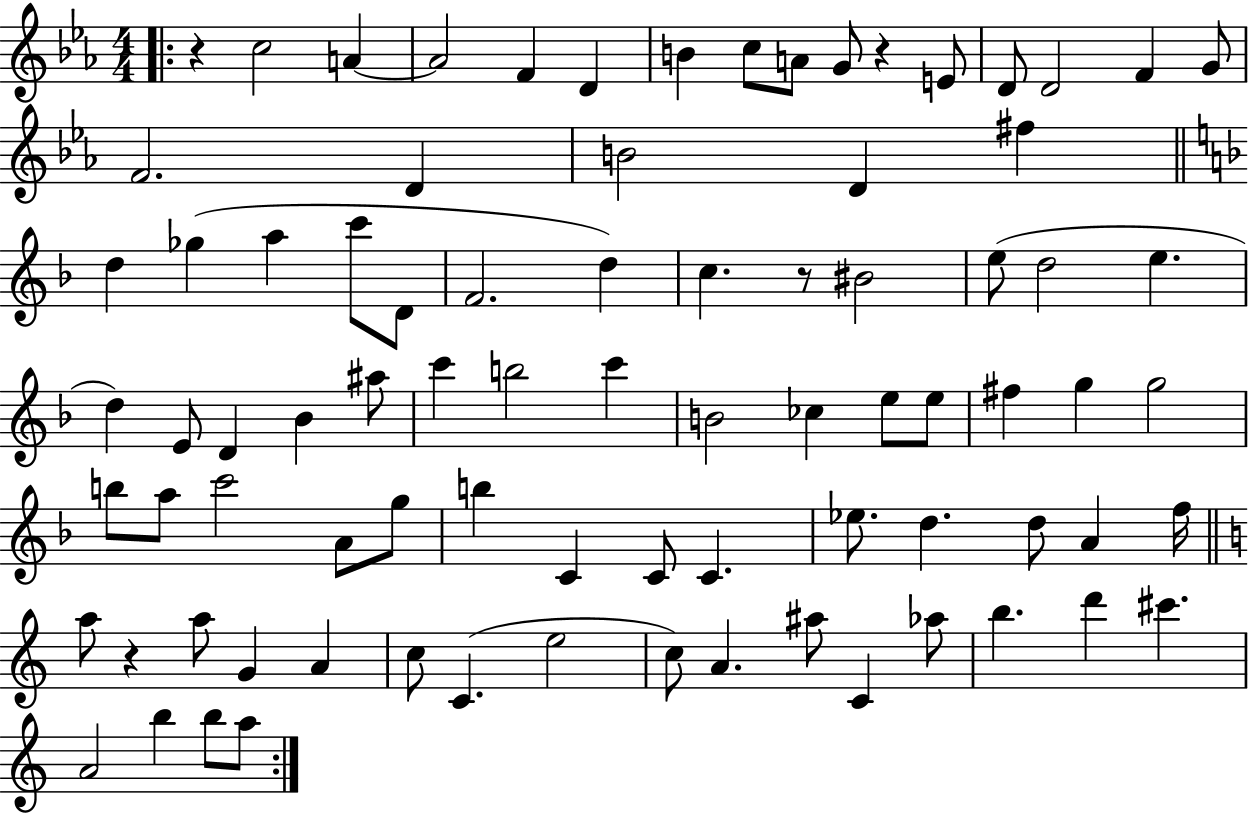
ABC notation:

X:1
T:
M:4/4
L:1/8
K:Eb
|: z2 c4 =A2- | =A4 F2 D2 | =B2 c =A G z2 =E | D D4 F2 G |
F6 D2 | =B4 D2 ^f2 ||
K:F
d2 (_g2 a2 c' D | F6 d2) | c3 z ^B4 | (e d4 e3 |
d2) E D2 B2 ^a | c'2 =b4 c'2 | =B4 _c2 e e | ^f2 g2 g4 |
=b a c'4 A g | =b2 C2 C C3 | _e3/2 d3 d A2 f/2 ||
K:C
a z2 a G2 A2 | c (C3 e4 | c) A3 ^a C2 _a | b3 d'2 ^c'3 |
A4 b2 b a :|